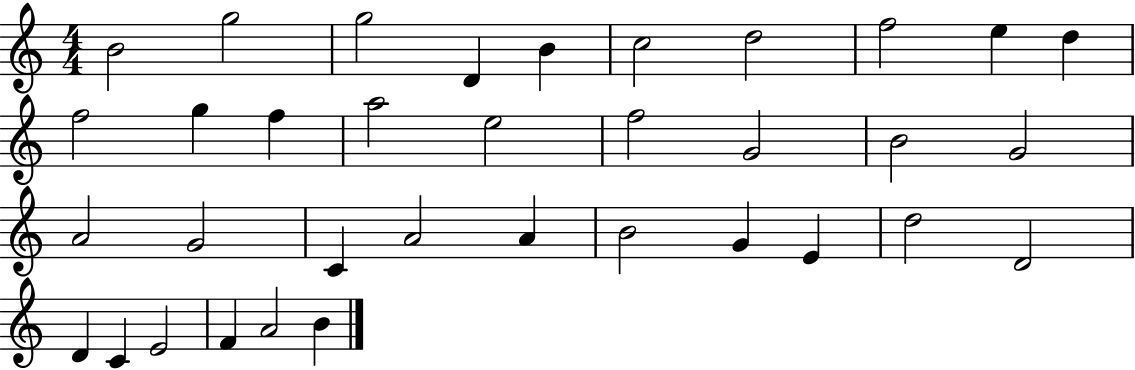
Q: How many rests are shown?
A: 0